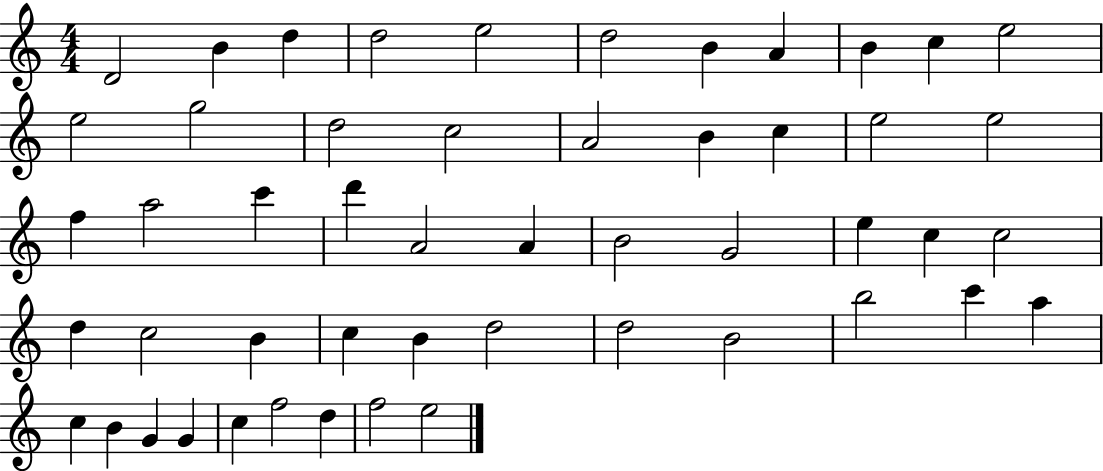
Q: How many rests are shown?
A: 0